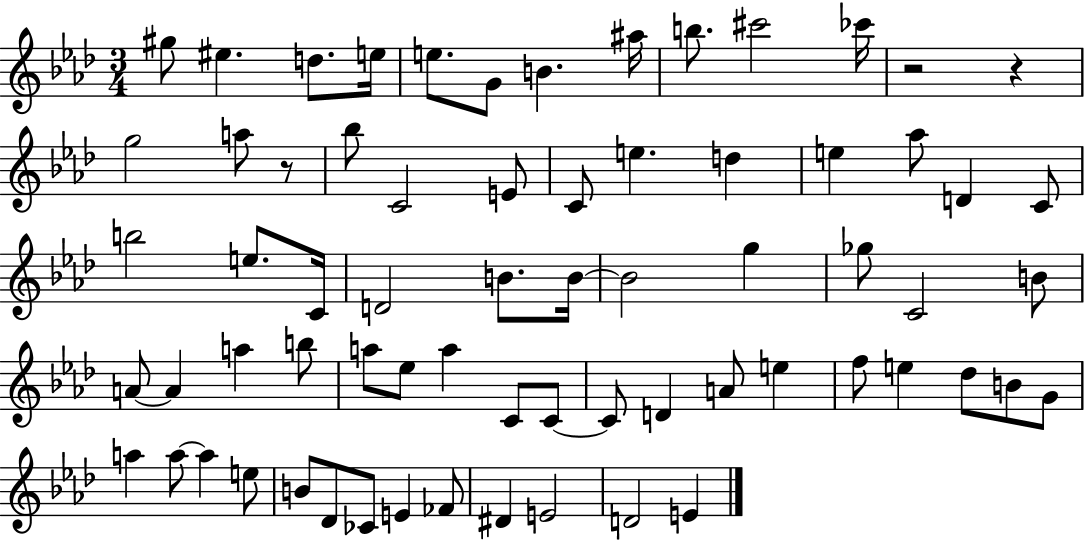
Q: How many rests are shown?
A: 3